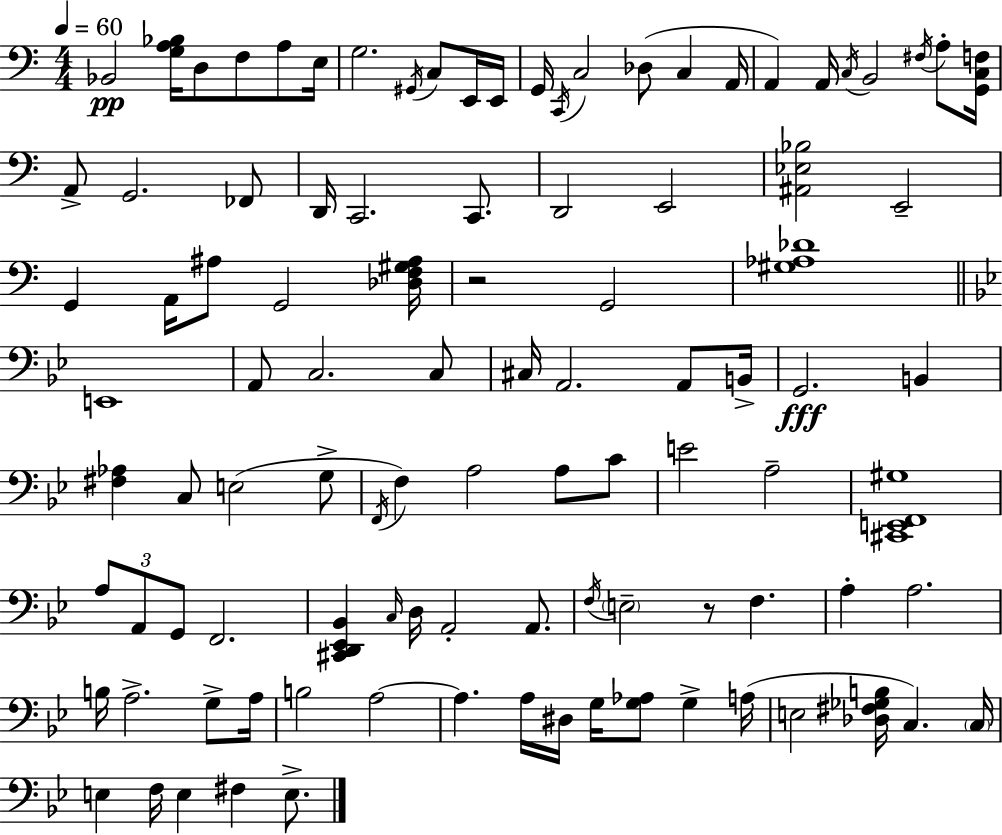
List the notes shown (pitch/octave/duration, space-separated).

Bb2/h [G3,A3,Bb3]/s D3/e F3/e A3/e E3/s G3/h. {G#2/s} C3/e E2/s E2/s G2/s {C2/s} C3/h Db3/e C3/q A2/s A2/q A2/s {C3/s} B2/h {F#3/s} A3/e [G2,C3,F3]/s A2/e G2/h. Fb2/e D2/s C2/h. C2/e. D2/h E2/h [A#2,Eb3,Bb3]/h E2/h G2/q A2/s A#3/e G2/h [Db3,F3,G#3,A#3]/s R/h G2/h [G#3,Ab3,Db4]/w E2/w A2/e C3/h. C3/e C#3/s A2/h. A2/e B2/s G2/h. B2/q [F#3,Ab3]/q C3/e E3/h G3/e {F2/s} F3/q A3/h A3/e C4/e E4/h A3/h [C#2,E2,F2,G#3]/w 3(A3/e A2/e G2/e) F2/h. [C#2,D2,Eb2,Bb2]/q {C3/s} D3/s A2/h A2/e. {F3/s} E3/h R/e F3/q. A3/q A3/h. B3/s A3/h. G3/e A3/s B3/h A3/h A3/q. A3/s D#3/s G3/s [G3,Ab3]/e G3/q A3/s E3/h [Db3,F#3,Gb3,B3]/s C3/q. C3/s E3/q F3/s E3/q F#3/q E3/e.